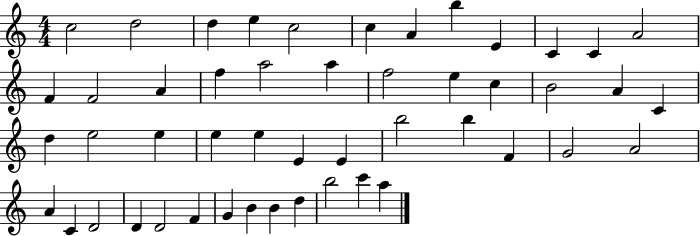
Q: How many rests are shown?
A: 0